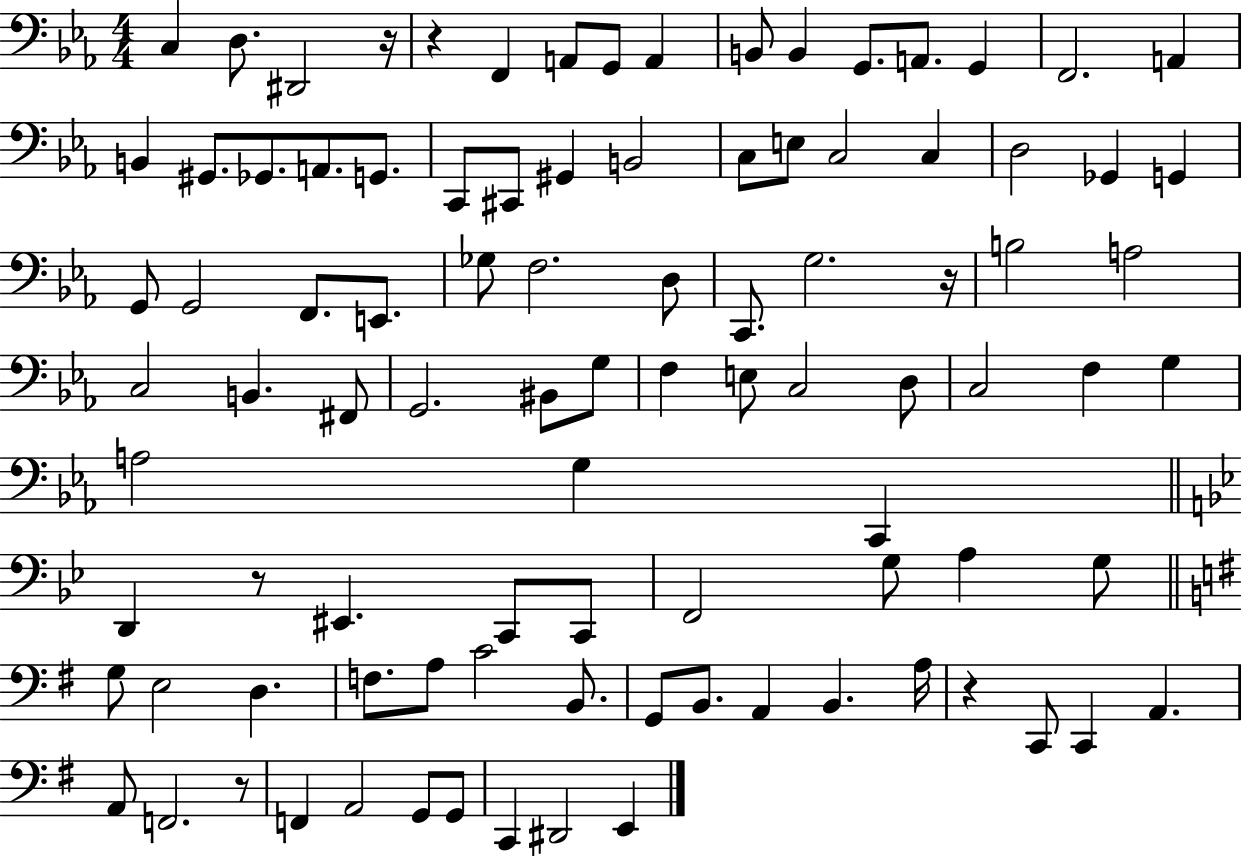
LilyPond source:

{
  \clef bass
  \numericTimeSignature
  \time 4/4
  \key ees \major
  c4 d8. dis,2 r16 | r4 f,4 a,8 g,8 a,4 | b,8 b,4 g,8. a,8. g,4 | f,2. a,4 | \break b,4 gis,8. ges,8. a,8. g,8. | c,8 cis,8 gis,4 b,2 | c8 e8 c2 c4 | d2 ges,4 g,4 | \break g,8 g,2 f,8. e,8. | ges8 f2. d8 | c,8. g2. r16 | b2 a2 | \break c2 b,4. fis,8 | g,2. bis,8 g8 | f4 e8 c2 d8 | c2 f4 g4 | \break a2 g4 c,4 | \bar "||" \break \key bes \major d,4 r8 eis,4. c,8 c,8 | f,2 g8 a4 g8 | \bar "||" \break \key g \major g8 e2 d4. | f8. a8 c'2 b,8. | g,8 b,8. a,4 b,4. a16 | r4 c,8 c,4 a,4. | \break a,8 f,2. r8 | f,4 a,2 g,8 g,8 | c,4 dis,2 e,4 | \bar "|."
}